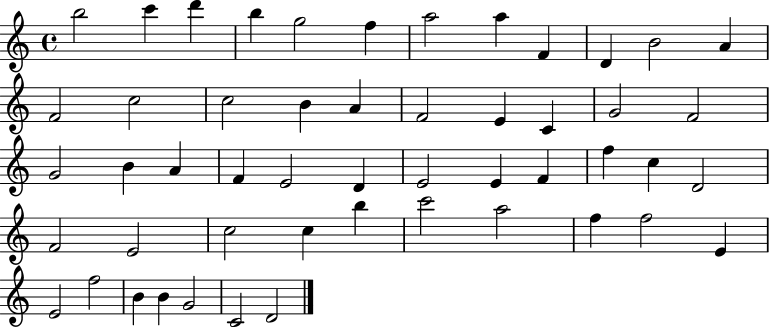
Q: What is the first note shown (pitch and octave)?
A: B5